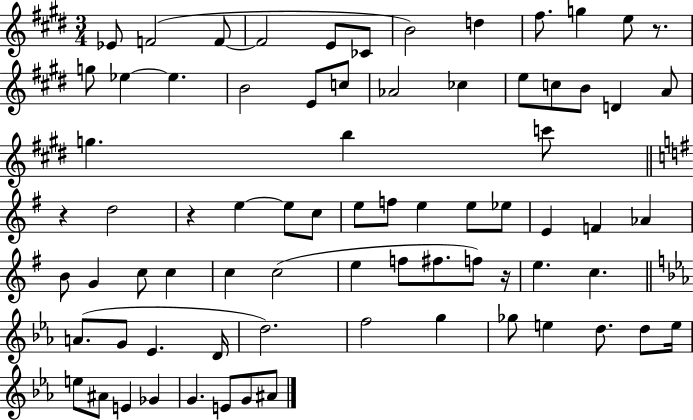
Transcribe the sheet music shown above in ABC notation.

X:1
T:
M:3/4
L:1/8
K:E
_E (=F4 =F- | =F4 E _C | B4) =d2 | f3/2 =g2 e z3/2 |
=g _e2- _e3 | B4 E =c | _A4 _c2 | e =c B =D2 A |
=g3 b2 =c' ||
K:Em
z2 d4 | z2 e2- e c | e =f e2 e _e | E2 =F2 _A2 |
B G2 c c2 | c2 (c4 | e2 =f ^f3/2 =f) z/2 | e3 c3 ||
K:Cm
(=A3/2 G E3 D/2 | d6) | f4 g2 | _g =e2 d3/2 d =e/2 |
=e ^A =E2 _G2 | G3 =E G ^A |]